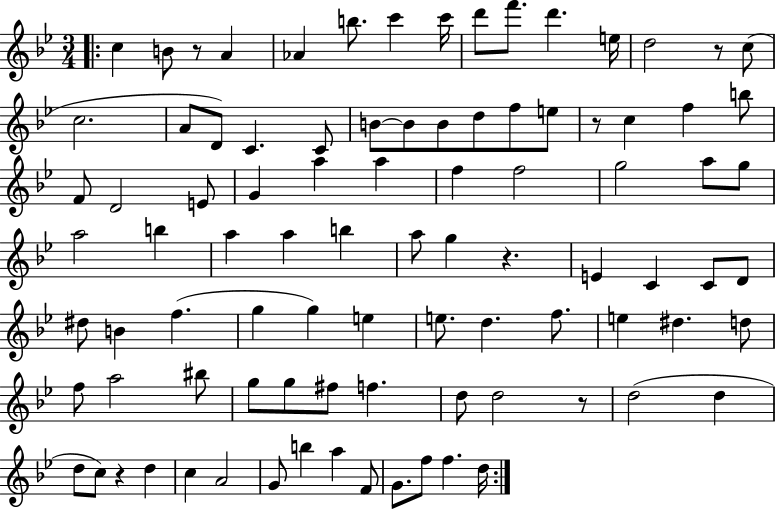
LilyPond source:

{
  \clef treble
  \numericTimeSignature
  \time 3/4
  \key bes \major
  \repeat volta 2 { \bar ".|:" c''4 b'8 r8 a'4 | aes'4 b''8. c'''4 c'''16 | d'''8 f'''8. d'''4. e''16 | d''2 r8 c''8( | \break c''2. | a'8 d'8) c'4. c'8 | b'8~ b'8 b'8 d''8 f''8 e''8 | r8 c''4 f''4 b''8 | \break f'8 d'2 e'8 | g'4 a''4 a''4 | f''4 f''2 | g''2 a''8 g''8 | \break a''2 b''4 | a''4 a''4 b''4 | a''8 g''4 r4. | e'4 c'4 c'8 d'8 | \break dis''8 b'4 f''4.( | g''4 g''4) e''4 | e''8. d''4. f''8. | e''4 dis''4. d''8 | \break f''8 a''2 bis''8 | g''8 g''8 fis''8 f''4. | d''8 d''2 r8 | d''2( d''4 | \break d''8 c''8) r4 d''4 | c''4 a'2 | g'8 b''4 a''4 f'8 | g'8. f''8 f''4. d''16 | \break }
}